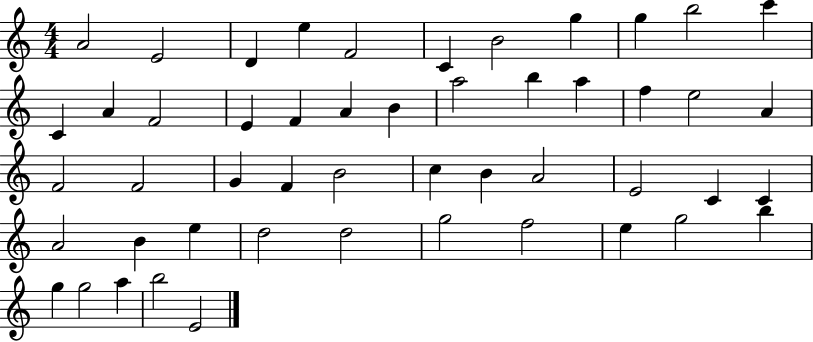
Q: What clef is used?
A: treble